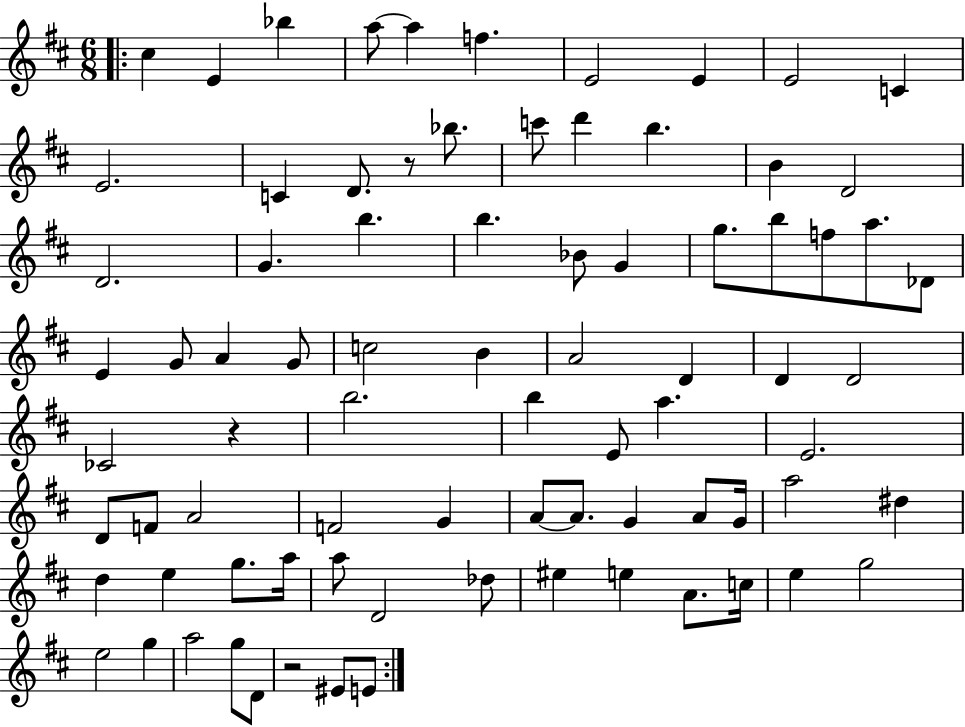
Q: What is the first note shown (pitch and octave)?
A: C#5